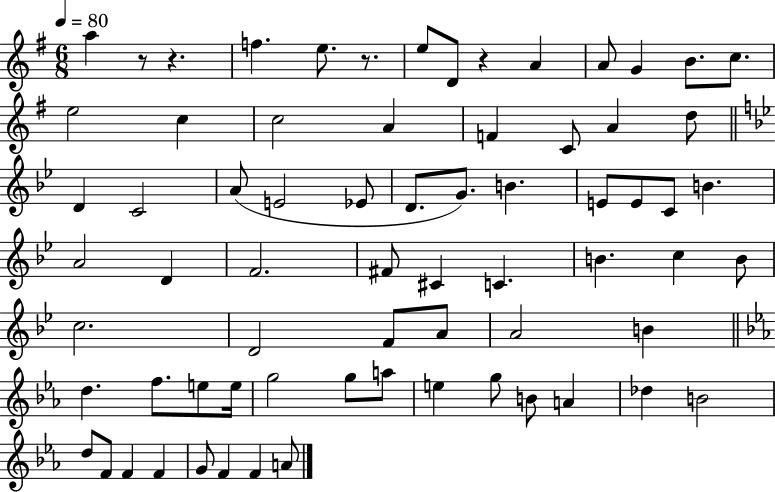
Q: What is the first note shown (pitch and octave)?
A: A5